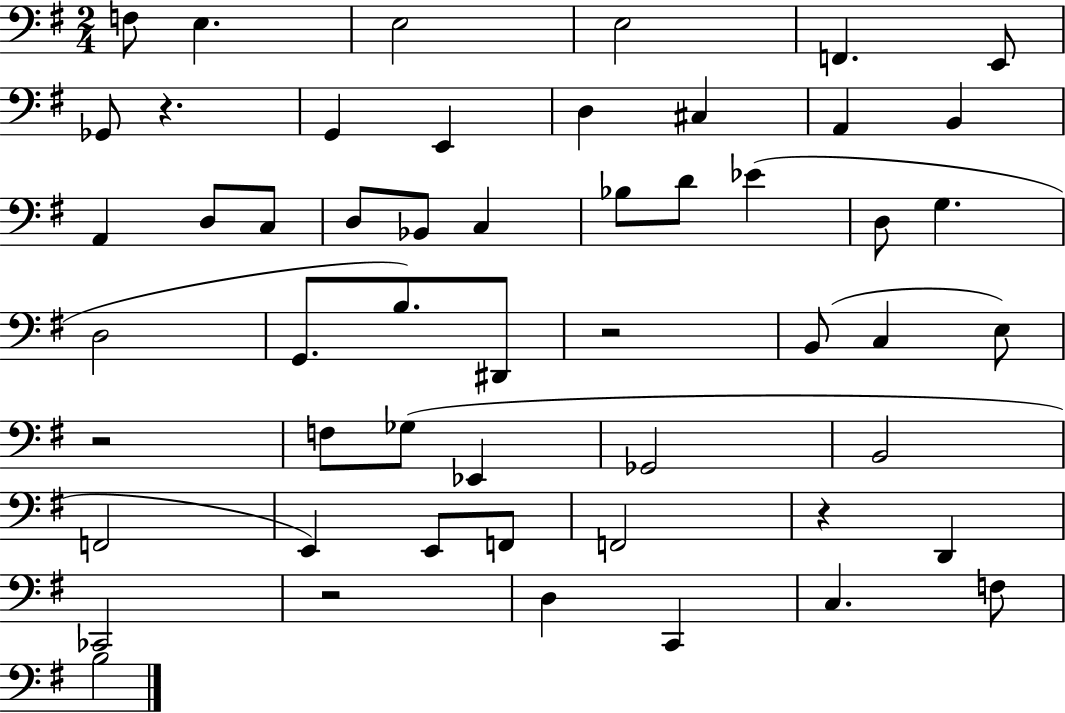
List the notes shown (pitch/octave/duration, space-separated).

F3/e E3/q. E3/h E3/h F2/q. E2/e Gb2/e R/q. G2/q E2/q D3/q C#3/q A2/q B2/q A2/q D3/e C3/e D3/e Bb2/e C3/q Bb3/e D4/e Eb4/q D3/e G3/q. D3/h G2/e. B3/e. D#2/e R/h B2/e C3/q E3/e R/h F3/e Gb3/e Eb2/q Gb2/h B2/h F2/h E2/q E2/e F2/e F2/h R/q D2/q Cb2/h R/h D3/q C2/q C3/q. F3/e B3/h